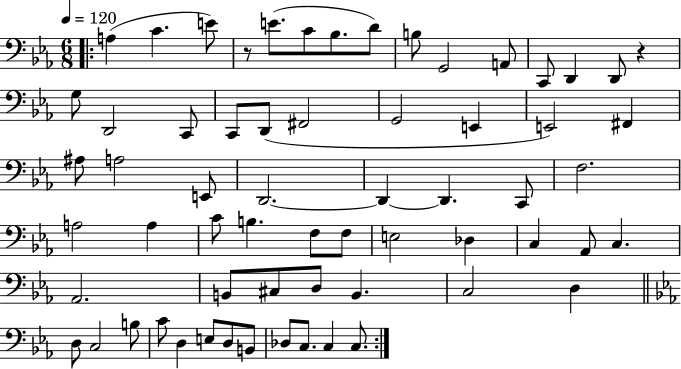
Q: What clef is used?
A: bass